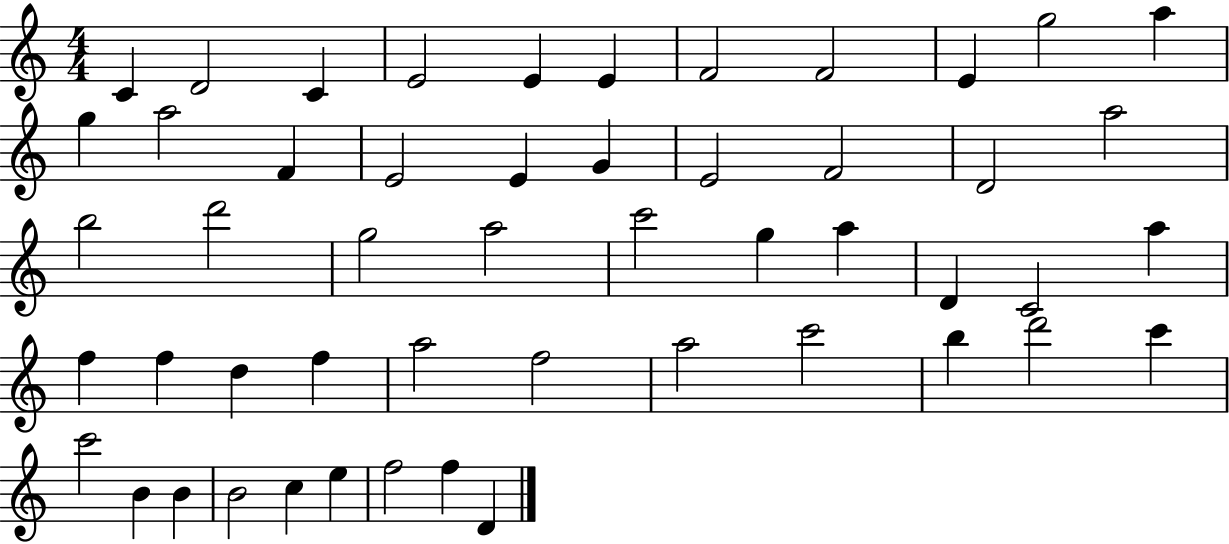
C4/q D4/h C4/q E4/h E4/q E4/q F4/h F4/h E4/q G5/h A5/q G5/q A5/h F4/q E4/h E4/q G4/q E4/h F4/h D4/h A5/h B5/h D6/h G5/h A5/h C6/h G5/q A5/q D4/q C4/h A5/q F5/q F5/q D5/q F5/q A5/h F5/h A5/h C6/h B5/q D6/h C6/q C6/h B4/q B4/q B4/h C5/q E5/q F5/h F5/q D4/q